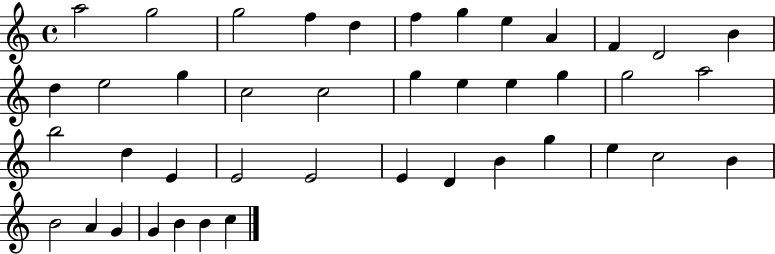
{
  \clef treble
  \time 4/4
  \defaultTimeSignature
  \key c \major
  a''2 g''2 | g''2 f''4 d''4 | f''4 g''4 e''4 a'4 | f'4 d'2 b'4 | \break d''4 e''2 g''4 | c''2 c''2 | g''4 e''4 e''4 g''4 | g''2 a''2 | \break b''2 d''4 e'4 | e'2 e'2 | e'4 d'4 b'4 g''4 | e''4 c''2 b'4 | \break b'2 a'4 g'4 | g'4 b'4 b'4 c''4 | \bar "|."
}